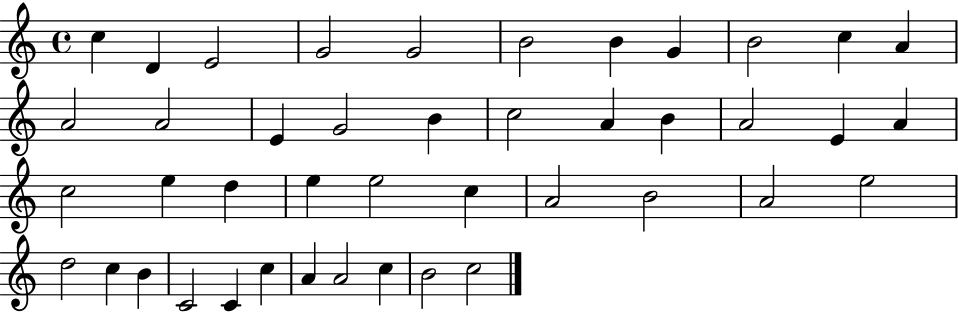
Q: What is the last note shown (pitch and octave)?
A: C5